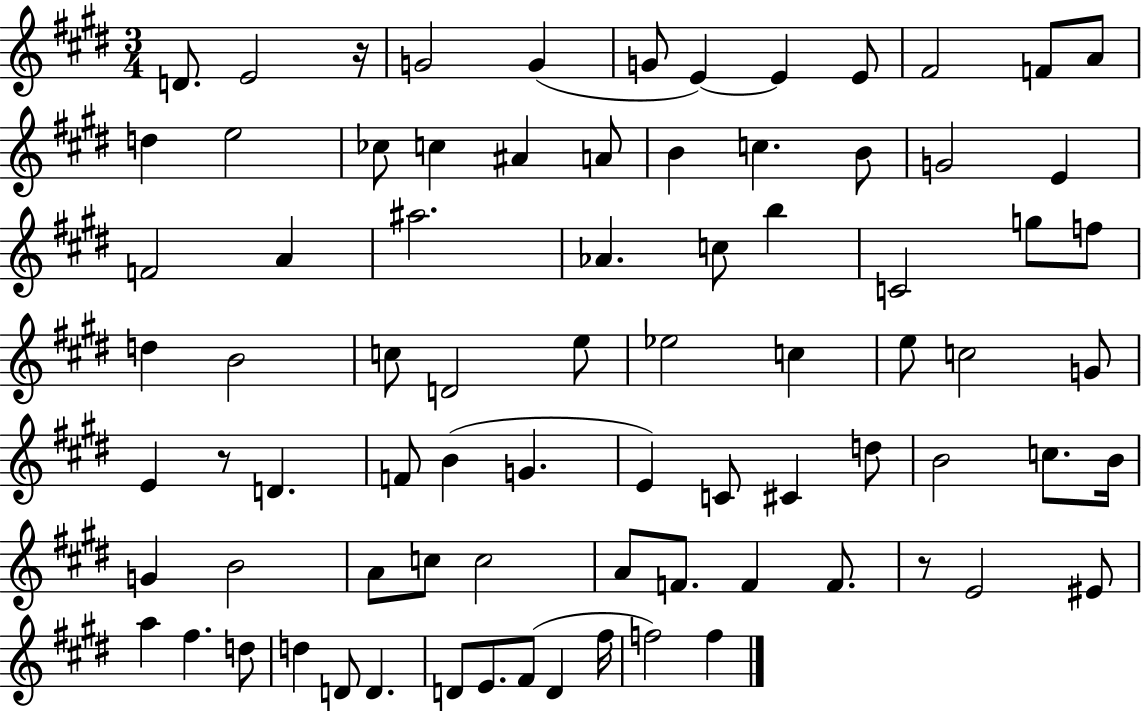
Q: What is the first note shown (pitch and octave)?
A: D4